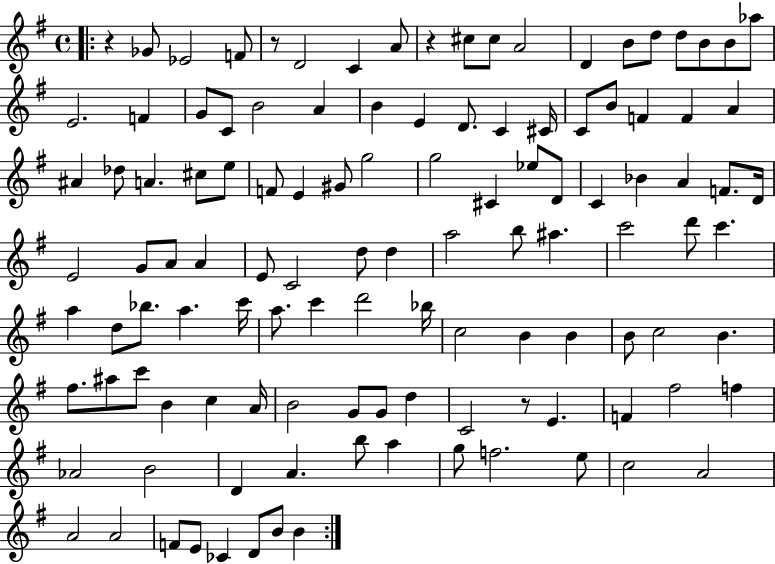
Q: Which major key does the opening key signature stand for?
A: G major